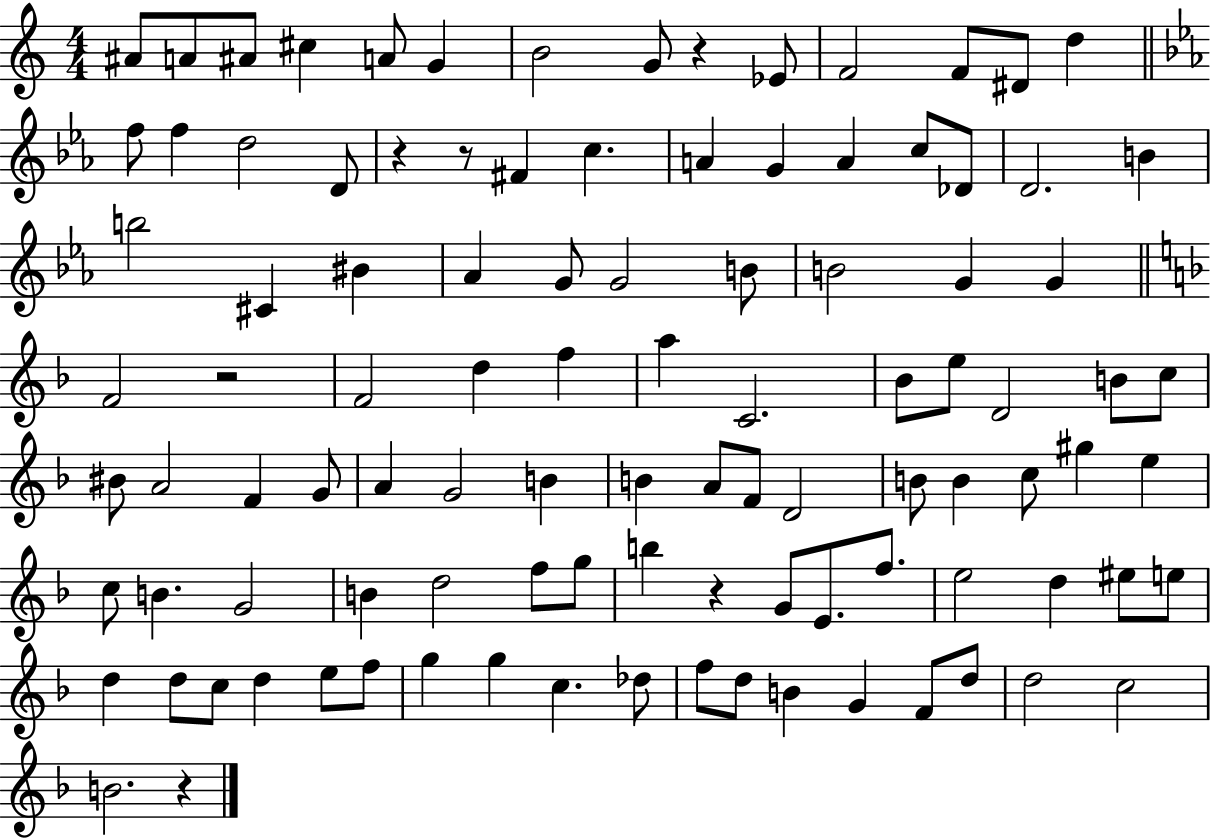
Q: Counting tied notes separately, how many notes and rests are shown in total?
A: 103